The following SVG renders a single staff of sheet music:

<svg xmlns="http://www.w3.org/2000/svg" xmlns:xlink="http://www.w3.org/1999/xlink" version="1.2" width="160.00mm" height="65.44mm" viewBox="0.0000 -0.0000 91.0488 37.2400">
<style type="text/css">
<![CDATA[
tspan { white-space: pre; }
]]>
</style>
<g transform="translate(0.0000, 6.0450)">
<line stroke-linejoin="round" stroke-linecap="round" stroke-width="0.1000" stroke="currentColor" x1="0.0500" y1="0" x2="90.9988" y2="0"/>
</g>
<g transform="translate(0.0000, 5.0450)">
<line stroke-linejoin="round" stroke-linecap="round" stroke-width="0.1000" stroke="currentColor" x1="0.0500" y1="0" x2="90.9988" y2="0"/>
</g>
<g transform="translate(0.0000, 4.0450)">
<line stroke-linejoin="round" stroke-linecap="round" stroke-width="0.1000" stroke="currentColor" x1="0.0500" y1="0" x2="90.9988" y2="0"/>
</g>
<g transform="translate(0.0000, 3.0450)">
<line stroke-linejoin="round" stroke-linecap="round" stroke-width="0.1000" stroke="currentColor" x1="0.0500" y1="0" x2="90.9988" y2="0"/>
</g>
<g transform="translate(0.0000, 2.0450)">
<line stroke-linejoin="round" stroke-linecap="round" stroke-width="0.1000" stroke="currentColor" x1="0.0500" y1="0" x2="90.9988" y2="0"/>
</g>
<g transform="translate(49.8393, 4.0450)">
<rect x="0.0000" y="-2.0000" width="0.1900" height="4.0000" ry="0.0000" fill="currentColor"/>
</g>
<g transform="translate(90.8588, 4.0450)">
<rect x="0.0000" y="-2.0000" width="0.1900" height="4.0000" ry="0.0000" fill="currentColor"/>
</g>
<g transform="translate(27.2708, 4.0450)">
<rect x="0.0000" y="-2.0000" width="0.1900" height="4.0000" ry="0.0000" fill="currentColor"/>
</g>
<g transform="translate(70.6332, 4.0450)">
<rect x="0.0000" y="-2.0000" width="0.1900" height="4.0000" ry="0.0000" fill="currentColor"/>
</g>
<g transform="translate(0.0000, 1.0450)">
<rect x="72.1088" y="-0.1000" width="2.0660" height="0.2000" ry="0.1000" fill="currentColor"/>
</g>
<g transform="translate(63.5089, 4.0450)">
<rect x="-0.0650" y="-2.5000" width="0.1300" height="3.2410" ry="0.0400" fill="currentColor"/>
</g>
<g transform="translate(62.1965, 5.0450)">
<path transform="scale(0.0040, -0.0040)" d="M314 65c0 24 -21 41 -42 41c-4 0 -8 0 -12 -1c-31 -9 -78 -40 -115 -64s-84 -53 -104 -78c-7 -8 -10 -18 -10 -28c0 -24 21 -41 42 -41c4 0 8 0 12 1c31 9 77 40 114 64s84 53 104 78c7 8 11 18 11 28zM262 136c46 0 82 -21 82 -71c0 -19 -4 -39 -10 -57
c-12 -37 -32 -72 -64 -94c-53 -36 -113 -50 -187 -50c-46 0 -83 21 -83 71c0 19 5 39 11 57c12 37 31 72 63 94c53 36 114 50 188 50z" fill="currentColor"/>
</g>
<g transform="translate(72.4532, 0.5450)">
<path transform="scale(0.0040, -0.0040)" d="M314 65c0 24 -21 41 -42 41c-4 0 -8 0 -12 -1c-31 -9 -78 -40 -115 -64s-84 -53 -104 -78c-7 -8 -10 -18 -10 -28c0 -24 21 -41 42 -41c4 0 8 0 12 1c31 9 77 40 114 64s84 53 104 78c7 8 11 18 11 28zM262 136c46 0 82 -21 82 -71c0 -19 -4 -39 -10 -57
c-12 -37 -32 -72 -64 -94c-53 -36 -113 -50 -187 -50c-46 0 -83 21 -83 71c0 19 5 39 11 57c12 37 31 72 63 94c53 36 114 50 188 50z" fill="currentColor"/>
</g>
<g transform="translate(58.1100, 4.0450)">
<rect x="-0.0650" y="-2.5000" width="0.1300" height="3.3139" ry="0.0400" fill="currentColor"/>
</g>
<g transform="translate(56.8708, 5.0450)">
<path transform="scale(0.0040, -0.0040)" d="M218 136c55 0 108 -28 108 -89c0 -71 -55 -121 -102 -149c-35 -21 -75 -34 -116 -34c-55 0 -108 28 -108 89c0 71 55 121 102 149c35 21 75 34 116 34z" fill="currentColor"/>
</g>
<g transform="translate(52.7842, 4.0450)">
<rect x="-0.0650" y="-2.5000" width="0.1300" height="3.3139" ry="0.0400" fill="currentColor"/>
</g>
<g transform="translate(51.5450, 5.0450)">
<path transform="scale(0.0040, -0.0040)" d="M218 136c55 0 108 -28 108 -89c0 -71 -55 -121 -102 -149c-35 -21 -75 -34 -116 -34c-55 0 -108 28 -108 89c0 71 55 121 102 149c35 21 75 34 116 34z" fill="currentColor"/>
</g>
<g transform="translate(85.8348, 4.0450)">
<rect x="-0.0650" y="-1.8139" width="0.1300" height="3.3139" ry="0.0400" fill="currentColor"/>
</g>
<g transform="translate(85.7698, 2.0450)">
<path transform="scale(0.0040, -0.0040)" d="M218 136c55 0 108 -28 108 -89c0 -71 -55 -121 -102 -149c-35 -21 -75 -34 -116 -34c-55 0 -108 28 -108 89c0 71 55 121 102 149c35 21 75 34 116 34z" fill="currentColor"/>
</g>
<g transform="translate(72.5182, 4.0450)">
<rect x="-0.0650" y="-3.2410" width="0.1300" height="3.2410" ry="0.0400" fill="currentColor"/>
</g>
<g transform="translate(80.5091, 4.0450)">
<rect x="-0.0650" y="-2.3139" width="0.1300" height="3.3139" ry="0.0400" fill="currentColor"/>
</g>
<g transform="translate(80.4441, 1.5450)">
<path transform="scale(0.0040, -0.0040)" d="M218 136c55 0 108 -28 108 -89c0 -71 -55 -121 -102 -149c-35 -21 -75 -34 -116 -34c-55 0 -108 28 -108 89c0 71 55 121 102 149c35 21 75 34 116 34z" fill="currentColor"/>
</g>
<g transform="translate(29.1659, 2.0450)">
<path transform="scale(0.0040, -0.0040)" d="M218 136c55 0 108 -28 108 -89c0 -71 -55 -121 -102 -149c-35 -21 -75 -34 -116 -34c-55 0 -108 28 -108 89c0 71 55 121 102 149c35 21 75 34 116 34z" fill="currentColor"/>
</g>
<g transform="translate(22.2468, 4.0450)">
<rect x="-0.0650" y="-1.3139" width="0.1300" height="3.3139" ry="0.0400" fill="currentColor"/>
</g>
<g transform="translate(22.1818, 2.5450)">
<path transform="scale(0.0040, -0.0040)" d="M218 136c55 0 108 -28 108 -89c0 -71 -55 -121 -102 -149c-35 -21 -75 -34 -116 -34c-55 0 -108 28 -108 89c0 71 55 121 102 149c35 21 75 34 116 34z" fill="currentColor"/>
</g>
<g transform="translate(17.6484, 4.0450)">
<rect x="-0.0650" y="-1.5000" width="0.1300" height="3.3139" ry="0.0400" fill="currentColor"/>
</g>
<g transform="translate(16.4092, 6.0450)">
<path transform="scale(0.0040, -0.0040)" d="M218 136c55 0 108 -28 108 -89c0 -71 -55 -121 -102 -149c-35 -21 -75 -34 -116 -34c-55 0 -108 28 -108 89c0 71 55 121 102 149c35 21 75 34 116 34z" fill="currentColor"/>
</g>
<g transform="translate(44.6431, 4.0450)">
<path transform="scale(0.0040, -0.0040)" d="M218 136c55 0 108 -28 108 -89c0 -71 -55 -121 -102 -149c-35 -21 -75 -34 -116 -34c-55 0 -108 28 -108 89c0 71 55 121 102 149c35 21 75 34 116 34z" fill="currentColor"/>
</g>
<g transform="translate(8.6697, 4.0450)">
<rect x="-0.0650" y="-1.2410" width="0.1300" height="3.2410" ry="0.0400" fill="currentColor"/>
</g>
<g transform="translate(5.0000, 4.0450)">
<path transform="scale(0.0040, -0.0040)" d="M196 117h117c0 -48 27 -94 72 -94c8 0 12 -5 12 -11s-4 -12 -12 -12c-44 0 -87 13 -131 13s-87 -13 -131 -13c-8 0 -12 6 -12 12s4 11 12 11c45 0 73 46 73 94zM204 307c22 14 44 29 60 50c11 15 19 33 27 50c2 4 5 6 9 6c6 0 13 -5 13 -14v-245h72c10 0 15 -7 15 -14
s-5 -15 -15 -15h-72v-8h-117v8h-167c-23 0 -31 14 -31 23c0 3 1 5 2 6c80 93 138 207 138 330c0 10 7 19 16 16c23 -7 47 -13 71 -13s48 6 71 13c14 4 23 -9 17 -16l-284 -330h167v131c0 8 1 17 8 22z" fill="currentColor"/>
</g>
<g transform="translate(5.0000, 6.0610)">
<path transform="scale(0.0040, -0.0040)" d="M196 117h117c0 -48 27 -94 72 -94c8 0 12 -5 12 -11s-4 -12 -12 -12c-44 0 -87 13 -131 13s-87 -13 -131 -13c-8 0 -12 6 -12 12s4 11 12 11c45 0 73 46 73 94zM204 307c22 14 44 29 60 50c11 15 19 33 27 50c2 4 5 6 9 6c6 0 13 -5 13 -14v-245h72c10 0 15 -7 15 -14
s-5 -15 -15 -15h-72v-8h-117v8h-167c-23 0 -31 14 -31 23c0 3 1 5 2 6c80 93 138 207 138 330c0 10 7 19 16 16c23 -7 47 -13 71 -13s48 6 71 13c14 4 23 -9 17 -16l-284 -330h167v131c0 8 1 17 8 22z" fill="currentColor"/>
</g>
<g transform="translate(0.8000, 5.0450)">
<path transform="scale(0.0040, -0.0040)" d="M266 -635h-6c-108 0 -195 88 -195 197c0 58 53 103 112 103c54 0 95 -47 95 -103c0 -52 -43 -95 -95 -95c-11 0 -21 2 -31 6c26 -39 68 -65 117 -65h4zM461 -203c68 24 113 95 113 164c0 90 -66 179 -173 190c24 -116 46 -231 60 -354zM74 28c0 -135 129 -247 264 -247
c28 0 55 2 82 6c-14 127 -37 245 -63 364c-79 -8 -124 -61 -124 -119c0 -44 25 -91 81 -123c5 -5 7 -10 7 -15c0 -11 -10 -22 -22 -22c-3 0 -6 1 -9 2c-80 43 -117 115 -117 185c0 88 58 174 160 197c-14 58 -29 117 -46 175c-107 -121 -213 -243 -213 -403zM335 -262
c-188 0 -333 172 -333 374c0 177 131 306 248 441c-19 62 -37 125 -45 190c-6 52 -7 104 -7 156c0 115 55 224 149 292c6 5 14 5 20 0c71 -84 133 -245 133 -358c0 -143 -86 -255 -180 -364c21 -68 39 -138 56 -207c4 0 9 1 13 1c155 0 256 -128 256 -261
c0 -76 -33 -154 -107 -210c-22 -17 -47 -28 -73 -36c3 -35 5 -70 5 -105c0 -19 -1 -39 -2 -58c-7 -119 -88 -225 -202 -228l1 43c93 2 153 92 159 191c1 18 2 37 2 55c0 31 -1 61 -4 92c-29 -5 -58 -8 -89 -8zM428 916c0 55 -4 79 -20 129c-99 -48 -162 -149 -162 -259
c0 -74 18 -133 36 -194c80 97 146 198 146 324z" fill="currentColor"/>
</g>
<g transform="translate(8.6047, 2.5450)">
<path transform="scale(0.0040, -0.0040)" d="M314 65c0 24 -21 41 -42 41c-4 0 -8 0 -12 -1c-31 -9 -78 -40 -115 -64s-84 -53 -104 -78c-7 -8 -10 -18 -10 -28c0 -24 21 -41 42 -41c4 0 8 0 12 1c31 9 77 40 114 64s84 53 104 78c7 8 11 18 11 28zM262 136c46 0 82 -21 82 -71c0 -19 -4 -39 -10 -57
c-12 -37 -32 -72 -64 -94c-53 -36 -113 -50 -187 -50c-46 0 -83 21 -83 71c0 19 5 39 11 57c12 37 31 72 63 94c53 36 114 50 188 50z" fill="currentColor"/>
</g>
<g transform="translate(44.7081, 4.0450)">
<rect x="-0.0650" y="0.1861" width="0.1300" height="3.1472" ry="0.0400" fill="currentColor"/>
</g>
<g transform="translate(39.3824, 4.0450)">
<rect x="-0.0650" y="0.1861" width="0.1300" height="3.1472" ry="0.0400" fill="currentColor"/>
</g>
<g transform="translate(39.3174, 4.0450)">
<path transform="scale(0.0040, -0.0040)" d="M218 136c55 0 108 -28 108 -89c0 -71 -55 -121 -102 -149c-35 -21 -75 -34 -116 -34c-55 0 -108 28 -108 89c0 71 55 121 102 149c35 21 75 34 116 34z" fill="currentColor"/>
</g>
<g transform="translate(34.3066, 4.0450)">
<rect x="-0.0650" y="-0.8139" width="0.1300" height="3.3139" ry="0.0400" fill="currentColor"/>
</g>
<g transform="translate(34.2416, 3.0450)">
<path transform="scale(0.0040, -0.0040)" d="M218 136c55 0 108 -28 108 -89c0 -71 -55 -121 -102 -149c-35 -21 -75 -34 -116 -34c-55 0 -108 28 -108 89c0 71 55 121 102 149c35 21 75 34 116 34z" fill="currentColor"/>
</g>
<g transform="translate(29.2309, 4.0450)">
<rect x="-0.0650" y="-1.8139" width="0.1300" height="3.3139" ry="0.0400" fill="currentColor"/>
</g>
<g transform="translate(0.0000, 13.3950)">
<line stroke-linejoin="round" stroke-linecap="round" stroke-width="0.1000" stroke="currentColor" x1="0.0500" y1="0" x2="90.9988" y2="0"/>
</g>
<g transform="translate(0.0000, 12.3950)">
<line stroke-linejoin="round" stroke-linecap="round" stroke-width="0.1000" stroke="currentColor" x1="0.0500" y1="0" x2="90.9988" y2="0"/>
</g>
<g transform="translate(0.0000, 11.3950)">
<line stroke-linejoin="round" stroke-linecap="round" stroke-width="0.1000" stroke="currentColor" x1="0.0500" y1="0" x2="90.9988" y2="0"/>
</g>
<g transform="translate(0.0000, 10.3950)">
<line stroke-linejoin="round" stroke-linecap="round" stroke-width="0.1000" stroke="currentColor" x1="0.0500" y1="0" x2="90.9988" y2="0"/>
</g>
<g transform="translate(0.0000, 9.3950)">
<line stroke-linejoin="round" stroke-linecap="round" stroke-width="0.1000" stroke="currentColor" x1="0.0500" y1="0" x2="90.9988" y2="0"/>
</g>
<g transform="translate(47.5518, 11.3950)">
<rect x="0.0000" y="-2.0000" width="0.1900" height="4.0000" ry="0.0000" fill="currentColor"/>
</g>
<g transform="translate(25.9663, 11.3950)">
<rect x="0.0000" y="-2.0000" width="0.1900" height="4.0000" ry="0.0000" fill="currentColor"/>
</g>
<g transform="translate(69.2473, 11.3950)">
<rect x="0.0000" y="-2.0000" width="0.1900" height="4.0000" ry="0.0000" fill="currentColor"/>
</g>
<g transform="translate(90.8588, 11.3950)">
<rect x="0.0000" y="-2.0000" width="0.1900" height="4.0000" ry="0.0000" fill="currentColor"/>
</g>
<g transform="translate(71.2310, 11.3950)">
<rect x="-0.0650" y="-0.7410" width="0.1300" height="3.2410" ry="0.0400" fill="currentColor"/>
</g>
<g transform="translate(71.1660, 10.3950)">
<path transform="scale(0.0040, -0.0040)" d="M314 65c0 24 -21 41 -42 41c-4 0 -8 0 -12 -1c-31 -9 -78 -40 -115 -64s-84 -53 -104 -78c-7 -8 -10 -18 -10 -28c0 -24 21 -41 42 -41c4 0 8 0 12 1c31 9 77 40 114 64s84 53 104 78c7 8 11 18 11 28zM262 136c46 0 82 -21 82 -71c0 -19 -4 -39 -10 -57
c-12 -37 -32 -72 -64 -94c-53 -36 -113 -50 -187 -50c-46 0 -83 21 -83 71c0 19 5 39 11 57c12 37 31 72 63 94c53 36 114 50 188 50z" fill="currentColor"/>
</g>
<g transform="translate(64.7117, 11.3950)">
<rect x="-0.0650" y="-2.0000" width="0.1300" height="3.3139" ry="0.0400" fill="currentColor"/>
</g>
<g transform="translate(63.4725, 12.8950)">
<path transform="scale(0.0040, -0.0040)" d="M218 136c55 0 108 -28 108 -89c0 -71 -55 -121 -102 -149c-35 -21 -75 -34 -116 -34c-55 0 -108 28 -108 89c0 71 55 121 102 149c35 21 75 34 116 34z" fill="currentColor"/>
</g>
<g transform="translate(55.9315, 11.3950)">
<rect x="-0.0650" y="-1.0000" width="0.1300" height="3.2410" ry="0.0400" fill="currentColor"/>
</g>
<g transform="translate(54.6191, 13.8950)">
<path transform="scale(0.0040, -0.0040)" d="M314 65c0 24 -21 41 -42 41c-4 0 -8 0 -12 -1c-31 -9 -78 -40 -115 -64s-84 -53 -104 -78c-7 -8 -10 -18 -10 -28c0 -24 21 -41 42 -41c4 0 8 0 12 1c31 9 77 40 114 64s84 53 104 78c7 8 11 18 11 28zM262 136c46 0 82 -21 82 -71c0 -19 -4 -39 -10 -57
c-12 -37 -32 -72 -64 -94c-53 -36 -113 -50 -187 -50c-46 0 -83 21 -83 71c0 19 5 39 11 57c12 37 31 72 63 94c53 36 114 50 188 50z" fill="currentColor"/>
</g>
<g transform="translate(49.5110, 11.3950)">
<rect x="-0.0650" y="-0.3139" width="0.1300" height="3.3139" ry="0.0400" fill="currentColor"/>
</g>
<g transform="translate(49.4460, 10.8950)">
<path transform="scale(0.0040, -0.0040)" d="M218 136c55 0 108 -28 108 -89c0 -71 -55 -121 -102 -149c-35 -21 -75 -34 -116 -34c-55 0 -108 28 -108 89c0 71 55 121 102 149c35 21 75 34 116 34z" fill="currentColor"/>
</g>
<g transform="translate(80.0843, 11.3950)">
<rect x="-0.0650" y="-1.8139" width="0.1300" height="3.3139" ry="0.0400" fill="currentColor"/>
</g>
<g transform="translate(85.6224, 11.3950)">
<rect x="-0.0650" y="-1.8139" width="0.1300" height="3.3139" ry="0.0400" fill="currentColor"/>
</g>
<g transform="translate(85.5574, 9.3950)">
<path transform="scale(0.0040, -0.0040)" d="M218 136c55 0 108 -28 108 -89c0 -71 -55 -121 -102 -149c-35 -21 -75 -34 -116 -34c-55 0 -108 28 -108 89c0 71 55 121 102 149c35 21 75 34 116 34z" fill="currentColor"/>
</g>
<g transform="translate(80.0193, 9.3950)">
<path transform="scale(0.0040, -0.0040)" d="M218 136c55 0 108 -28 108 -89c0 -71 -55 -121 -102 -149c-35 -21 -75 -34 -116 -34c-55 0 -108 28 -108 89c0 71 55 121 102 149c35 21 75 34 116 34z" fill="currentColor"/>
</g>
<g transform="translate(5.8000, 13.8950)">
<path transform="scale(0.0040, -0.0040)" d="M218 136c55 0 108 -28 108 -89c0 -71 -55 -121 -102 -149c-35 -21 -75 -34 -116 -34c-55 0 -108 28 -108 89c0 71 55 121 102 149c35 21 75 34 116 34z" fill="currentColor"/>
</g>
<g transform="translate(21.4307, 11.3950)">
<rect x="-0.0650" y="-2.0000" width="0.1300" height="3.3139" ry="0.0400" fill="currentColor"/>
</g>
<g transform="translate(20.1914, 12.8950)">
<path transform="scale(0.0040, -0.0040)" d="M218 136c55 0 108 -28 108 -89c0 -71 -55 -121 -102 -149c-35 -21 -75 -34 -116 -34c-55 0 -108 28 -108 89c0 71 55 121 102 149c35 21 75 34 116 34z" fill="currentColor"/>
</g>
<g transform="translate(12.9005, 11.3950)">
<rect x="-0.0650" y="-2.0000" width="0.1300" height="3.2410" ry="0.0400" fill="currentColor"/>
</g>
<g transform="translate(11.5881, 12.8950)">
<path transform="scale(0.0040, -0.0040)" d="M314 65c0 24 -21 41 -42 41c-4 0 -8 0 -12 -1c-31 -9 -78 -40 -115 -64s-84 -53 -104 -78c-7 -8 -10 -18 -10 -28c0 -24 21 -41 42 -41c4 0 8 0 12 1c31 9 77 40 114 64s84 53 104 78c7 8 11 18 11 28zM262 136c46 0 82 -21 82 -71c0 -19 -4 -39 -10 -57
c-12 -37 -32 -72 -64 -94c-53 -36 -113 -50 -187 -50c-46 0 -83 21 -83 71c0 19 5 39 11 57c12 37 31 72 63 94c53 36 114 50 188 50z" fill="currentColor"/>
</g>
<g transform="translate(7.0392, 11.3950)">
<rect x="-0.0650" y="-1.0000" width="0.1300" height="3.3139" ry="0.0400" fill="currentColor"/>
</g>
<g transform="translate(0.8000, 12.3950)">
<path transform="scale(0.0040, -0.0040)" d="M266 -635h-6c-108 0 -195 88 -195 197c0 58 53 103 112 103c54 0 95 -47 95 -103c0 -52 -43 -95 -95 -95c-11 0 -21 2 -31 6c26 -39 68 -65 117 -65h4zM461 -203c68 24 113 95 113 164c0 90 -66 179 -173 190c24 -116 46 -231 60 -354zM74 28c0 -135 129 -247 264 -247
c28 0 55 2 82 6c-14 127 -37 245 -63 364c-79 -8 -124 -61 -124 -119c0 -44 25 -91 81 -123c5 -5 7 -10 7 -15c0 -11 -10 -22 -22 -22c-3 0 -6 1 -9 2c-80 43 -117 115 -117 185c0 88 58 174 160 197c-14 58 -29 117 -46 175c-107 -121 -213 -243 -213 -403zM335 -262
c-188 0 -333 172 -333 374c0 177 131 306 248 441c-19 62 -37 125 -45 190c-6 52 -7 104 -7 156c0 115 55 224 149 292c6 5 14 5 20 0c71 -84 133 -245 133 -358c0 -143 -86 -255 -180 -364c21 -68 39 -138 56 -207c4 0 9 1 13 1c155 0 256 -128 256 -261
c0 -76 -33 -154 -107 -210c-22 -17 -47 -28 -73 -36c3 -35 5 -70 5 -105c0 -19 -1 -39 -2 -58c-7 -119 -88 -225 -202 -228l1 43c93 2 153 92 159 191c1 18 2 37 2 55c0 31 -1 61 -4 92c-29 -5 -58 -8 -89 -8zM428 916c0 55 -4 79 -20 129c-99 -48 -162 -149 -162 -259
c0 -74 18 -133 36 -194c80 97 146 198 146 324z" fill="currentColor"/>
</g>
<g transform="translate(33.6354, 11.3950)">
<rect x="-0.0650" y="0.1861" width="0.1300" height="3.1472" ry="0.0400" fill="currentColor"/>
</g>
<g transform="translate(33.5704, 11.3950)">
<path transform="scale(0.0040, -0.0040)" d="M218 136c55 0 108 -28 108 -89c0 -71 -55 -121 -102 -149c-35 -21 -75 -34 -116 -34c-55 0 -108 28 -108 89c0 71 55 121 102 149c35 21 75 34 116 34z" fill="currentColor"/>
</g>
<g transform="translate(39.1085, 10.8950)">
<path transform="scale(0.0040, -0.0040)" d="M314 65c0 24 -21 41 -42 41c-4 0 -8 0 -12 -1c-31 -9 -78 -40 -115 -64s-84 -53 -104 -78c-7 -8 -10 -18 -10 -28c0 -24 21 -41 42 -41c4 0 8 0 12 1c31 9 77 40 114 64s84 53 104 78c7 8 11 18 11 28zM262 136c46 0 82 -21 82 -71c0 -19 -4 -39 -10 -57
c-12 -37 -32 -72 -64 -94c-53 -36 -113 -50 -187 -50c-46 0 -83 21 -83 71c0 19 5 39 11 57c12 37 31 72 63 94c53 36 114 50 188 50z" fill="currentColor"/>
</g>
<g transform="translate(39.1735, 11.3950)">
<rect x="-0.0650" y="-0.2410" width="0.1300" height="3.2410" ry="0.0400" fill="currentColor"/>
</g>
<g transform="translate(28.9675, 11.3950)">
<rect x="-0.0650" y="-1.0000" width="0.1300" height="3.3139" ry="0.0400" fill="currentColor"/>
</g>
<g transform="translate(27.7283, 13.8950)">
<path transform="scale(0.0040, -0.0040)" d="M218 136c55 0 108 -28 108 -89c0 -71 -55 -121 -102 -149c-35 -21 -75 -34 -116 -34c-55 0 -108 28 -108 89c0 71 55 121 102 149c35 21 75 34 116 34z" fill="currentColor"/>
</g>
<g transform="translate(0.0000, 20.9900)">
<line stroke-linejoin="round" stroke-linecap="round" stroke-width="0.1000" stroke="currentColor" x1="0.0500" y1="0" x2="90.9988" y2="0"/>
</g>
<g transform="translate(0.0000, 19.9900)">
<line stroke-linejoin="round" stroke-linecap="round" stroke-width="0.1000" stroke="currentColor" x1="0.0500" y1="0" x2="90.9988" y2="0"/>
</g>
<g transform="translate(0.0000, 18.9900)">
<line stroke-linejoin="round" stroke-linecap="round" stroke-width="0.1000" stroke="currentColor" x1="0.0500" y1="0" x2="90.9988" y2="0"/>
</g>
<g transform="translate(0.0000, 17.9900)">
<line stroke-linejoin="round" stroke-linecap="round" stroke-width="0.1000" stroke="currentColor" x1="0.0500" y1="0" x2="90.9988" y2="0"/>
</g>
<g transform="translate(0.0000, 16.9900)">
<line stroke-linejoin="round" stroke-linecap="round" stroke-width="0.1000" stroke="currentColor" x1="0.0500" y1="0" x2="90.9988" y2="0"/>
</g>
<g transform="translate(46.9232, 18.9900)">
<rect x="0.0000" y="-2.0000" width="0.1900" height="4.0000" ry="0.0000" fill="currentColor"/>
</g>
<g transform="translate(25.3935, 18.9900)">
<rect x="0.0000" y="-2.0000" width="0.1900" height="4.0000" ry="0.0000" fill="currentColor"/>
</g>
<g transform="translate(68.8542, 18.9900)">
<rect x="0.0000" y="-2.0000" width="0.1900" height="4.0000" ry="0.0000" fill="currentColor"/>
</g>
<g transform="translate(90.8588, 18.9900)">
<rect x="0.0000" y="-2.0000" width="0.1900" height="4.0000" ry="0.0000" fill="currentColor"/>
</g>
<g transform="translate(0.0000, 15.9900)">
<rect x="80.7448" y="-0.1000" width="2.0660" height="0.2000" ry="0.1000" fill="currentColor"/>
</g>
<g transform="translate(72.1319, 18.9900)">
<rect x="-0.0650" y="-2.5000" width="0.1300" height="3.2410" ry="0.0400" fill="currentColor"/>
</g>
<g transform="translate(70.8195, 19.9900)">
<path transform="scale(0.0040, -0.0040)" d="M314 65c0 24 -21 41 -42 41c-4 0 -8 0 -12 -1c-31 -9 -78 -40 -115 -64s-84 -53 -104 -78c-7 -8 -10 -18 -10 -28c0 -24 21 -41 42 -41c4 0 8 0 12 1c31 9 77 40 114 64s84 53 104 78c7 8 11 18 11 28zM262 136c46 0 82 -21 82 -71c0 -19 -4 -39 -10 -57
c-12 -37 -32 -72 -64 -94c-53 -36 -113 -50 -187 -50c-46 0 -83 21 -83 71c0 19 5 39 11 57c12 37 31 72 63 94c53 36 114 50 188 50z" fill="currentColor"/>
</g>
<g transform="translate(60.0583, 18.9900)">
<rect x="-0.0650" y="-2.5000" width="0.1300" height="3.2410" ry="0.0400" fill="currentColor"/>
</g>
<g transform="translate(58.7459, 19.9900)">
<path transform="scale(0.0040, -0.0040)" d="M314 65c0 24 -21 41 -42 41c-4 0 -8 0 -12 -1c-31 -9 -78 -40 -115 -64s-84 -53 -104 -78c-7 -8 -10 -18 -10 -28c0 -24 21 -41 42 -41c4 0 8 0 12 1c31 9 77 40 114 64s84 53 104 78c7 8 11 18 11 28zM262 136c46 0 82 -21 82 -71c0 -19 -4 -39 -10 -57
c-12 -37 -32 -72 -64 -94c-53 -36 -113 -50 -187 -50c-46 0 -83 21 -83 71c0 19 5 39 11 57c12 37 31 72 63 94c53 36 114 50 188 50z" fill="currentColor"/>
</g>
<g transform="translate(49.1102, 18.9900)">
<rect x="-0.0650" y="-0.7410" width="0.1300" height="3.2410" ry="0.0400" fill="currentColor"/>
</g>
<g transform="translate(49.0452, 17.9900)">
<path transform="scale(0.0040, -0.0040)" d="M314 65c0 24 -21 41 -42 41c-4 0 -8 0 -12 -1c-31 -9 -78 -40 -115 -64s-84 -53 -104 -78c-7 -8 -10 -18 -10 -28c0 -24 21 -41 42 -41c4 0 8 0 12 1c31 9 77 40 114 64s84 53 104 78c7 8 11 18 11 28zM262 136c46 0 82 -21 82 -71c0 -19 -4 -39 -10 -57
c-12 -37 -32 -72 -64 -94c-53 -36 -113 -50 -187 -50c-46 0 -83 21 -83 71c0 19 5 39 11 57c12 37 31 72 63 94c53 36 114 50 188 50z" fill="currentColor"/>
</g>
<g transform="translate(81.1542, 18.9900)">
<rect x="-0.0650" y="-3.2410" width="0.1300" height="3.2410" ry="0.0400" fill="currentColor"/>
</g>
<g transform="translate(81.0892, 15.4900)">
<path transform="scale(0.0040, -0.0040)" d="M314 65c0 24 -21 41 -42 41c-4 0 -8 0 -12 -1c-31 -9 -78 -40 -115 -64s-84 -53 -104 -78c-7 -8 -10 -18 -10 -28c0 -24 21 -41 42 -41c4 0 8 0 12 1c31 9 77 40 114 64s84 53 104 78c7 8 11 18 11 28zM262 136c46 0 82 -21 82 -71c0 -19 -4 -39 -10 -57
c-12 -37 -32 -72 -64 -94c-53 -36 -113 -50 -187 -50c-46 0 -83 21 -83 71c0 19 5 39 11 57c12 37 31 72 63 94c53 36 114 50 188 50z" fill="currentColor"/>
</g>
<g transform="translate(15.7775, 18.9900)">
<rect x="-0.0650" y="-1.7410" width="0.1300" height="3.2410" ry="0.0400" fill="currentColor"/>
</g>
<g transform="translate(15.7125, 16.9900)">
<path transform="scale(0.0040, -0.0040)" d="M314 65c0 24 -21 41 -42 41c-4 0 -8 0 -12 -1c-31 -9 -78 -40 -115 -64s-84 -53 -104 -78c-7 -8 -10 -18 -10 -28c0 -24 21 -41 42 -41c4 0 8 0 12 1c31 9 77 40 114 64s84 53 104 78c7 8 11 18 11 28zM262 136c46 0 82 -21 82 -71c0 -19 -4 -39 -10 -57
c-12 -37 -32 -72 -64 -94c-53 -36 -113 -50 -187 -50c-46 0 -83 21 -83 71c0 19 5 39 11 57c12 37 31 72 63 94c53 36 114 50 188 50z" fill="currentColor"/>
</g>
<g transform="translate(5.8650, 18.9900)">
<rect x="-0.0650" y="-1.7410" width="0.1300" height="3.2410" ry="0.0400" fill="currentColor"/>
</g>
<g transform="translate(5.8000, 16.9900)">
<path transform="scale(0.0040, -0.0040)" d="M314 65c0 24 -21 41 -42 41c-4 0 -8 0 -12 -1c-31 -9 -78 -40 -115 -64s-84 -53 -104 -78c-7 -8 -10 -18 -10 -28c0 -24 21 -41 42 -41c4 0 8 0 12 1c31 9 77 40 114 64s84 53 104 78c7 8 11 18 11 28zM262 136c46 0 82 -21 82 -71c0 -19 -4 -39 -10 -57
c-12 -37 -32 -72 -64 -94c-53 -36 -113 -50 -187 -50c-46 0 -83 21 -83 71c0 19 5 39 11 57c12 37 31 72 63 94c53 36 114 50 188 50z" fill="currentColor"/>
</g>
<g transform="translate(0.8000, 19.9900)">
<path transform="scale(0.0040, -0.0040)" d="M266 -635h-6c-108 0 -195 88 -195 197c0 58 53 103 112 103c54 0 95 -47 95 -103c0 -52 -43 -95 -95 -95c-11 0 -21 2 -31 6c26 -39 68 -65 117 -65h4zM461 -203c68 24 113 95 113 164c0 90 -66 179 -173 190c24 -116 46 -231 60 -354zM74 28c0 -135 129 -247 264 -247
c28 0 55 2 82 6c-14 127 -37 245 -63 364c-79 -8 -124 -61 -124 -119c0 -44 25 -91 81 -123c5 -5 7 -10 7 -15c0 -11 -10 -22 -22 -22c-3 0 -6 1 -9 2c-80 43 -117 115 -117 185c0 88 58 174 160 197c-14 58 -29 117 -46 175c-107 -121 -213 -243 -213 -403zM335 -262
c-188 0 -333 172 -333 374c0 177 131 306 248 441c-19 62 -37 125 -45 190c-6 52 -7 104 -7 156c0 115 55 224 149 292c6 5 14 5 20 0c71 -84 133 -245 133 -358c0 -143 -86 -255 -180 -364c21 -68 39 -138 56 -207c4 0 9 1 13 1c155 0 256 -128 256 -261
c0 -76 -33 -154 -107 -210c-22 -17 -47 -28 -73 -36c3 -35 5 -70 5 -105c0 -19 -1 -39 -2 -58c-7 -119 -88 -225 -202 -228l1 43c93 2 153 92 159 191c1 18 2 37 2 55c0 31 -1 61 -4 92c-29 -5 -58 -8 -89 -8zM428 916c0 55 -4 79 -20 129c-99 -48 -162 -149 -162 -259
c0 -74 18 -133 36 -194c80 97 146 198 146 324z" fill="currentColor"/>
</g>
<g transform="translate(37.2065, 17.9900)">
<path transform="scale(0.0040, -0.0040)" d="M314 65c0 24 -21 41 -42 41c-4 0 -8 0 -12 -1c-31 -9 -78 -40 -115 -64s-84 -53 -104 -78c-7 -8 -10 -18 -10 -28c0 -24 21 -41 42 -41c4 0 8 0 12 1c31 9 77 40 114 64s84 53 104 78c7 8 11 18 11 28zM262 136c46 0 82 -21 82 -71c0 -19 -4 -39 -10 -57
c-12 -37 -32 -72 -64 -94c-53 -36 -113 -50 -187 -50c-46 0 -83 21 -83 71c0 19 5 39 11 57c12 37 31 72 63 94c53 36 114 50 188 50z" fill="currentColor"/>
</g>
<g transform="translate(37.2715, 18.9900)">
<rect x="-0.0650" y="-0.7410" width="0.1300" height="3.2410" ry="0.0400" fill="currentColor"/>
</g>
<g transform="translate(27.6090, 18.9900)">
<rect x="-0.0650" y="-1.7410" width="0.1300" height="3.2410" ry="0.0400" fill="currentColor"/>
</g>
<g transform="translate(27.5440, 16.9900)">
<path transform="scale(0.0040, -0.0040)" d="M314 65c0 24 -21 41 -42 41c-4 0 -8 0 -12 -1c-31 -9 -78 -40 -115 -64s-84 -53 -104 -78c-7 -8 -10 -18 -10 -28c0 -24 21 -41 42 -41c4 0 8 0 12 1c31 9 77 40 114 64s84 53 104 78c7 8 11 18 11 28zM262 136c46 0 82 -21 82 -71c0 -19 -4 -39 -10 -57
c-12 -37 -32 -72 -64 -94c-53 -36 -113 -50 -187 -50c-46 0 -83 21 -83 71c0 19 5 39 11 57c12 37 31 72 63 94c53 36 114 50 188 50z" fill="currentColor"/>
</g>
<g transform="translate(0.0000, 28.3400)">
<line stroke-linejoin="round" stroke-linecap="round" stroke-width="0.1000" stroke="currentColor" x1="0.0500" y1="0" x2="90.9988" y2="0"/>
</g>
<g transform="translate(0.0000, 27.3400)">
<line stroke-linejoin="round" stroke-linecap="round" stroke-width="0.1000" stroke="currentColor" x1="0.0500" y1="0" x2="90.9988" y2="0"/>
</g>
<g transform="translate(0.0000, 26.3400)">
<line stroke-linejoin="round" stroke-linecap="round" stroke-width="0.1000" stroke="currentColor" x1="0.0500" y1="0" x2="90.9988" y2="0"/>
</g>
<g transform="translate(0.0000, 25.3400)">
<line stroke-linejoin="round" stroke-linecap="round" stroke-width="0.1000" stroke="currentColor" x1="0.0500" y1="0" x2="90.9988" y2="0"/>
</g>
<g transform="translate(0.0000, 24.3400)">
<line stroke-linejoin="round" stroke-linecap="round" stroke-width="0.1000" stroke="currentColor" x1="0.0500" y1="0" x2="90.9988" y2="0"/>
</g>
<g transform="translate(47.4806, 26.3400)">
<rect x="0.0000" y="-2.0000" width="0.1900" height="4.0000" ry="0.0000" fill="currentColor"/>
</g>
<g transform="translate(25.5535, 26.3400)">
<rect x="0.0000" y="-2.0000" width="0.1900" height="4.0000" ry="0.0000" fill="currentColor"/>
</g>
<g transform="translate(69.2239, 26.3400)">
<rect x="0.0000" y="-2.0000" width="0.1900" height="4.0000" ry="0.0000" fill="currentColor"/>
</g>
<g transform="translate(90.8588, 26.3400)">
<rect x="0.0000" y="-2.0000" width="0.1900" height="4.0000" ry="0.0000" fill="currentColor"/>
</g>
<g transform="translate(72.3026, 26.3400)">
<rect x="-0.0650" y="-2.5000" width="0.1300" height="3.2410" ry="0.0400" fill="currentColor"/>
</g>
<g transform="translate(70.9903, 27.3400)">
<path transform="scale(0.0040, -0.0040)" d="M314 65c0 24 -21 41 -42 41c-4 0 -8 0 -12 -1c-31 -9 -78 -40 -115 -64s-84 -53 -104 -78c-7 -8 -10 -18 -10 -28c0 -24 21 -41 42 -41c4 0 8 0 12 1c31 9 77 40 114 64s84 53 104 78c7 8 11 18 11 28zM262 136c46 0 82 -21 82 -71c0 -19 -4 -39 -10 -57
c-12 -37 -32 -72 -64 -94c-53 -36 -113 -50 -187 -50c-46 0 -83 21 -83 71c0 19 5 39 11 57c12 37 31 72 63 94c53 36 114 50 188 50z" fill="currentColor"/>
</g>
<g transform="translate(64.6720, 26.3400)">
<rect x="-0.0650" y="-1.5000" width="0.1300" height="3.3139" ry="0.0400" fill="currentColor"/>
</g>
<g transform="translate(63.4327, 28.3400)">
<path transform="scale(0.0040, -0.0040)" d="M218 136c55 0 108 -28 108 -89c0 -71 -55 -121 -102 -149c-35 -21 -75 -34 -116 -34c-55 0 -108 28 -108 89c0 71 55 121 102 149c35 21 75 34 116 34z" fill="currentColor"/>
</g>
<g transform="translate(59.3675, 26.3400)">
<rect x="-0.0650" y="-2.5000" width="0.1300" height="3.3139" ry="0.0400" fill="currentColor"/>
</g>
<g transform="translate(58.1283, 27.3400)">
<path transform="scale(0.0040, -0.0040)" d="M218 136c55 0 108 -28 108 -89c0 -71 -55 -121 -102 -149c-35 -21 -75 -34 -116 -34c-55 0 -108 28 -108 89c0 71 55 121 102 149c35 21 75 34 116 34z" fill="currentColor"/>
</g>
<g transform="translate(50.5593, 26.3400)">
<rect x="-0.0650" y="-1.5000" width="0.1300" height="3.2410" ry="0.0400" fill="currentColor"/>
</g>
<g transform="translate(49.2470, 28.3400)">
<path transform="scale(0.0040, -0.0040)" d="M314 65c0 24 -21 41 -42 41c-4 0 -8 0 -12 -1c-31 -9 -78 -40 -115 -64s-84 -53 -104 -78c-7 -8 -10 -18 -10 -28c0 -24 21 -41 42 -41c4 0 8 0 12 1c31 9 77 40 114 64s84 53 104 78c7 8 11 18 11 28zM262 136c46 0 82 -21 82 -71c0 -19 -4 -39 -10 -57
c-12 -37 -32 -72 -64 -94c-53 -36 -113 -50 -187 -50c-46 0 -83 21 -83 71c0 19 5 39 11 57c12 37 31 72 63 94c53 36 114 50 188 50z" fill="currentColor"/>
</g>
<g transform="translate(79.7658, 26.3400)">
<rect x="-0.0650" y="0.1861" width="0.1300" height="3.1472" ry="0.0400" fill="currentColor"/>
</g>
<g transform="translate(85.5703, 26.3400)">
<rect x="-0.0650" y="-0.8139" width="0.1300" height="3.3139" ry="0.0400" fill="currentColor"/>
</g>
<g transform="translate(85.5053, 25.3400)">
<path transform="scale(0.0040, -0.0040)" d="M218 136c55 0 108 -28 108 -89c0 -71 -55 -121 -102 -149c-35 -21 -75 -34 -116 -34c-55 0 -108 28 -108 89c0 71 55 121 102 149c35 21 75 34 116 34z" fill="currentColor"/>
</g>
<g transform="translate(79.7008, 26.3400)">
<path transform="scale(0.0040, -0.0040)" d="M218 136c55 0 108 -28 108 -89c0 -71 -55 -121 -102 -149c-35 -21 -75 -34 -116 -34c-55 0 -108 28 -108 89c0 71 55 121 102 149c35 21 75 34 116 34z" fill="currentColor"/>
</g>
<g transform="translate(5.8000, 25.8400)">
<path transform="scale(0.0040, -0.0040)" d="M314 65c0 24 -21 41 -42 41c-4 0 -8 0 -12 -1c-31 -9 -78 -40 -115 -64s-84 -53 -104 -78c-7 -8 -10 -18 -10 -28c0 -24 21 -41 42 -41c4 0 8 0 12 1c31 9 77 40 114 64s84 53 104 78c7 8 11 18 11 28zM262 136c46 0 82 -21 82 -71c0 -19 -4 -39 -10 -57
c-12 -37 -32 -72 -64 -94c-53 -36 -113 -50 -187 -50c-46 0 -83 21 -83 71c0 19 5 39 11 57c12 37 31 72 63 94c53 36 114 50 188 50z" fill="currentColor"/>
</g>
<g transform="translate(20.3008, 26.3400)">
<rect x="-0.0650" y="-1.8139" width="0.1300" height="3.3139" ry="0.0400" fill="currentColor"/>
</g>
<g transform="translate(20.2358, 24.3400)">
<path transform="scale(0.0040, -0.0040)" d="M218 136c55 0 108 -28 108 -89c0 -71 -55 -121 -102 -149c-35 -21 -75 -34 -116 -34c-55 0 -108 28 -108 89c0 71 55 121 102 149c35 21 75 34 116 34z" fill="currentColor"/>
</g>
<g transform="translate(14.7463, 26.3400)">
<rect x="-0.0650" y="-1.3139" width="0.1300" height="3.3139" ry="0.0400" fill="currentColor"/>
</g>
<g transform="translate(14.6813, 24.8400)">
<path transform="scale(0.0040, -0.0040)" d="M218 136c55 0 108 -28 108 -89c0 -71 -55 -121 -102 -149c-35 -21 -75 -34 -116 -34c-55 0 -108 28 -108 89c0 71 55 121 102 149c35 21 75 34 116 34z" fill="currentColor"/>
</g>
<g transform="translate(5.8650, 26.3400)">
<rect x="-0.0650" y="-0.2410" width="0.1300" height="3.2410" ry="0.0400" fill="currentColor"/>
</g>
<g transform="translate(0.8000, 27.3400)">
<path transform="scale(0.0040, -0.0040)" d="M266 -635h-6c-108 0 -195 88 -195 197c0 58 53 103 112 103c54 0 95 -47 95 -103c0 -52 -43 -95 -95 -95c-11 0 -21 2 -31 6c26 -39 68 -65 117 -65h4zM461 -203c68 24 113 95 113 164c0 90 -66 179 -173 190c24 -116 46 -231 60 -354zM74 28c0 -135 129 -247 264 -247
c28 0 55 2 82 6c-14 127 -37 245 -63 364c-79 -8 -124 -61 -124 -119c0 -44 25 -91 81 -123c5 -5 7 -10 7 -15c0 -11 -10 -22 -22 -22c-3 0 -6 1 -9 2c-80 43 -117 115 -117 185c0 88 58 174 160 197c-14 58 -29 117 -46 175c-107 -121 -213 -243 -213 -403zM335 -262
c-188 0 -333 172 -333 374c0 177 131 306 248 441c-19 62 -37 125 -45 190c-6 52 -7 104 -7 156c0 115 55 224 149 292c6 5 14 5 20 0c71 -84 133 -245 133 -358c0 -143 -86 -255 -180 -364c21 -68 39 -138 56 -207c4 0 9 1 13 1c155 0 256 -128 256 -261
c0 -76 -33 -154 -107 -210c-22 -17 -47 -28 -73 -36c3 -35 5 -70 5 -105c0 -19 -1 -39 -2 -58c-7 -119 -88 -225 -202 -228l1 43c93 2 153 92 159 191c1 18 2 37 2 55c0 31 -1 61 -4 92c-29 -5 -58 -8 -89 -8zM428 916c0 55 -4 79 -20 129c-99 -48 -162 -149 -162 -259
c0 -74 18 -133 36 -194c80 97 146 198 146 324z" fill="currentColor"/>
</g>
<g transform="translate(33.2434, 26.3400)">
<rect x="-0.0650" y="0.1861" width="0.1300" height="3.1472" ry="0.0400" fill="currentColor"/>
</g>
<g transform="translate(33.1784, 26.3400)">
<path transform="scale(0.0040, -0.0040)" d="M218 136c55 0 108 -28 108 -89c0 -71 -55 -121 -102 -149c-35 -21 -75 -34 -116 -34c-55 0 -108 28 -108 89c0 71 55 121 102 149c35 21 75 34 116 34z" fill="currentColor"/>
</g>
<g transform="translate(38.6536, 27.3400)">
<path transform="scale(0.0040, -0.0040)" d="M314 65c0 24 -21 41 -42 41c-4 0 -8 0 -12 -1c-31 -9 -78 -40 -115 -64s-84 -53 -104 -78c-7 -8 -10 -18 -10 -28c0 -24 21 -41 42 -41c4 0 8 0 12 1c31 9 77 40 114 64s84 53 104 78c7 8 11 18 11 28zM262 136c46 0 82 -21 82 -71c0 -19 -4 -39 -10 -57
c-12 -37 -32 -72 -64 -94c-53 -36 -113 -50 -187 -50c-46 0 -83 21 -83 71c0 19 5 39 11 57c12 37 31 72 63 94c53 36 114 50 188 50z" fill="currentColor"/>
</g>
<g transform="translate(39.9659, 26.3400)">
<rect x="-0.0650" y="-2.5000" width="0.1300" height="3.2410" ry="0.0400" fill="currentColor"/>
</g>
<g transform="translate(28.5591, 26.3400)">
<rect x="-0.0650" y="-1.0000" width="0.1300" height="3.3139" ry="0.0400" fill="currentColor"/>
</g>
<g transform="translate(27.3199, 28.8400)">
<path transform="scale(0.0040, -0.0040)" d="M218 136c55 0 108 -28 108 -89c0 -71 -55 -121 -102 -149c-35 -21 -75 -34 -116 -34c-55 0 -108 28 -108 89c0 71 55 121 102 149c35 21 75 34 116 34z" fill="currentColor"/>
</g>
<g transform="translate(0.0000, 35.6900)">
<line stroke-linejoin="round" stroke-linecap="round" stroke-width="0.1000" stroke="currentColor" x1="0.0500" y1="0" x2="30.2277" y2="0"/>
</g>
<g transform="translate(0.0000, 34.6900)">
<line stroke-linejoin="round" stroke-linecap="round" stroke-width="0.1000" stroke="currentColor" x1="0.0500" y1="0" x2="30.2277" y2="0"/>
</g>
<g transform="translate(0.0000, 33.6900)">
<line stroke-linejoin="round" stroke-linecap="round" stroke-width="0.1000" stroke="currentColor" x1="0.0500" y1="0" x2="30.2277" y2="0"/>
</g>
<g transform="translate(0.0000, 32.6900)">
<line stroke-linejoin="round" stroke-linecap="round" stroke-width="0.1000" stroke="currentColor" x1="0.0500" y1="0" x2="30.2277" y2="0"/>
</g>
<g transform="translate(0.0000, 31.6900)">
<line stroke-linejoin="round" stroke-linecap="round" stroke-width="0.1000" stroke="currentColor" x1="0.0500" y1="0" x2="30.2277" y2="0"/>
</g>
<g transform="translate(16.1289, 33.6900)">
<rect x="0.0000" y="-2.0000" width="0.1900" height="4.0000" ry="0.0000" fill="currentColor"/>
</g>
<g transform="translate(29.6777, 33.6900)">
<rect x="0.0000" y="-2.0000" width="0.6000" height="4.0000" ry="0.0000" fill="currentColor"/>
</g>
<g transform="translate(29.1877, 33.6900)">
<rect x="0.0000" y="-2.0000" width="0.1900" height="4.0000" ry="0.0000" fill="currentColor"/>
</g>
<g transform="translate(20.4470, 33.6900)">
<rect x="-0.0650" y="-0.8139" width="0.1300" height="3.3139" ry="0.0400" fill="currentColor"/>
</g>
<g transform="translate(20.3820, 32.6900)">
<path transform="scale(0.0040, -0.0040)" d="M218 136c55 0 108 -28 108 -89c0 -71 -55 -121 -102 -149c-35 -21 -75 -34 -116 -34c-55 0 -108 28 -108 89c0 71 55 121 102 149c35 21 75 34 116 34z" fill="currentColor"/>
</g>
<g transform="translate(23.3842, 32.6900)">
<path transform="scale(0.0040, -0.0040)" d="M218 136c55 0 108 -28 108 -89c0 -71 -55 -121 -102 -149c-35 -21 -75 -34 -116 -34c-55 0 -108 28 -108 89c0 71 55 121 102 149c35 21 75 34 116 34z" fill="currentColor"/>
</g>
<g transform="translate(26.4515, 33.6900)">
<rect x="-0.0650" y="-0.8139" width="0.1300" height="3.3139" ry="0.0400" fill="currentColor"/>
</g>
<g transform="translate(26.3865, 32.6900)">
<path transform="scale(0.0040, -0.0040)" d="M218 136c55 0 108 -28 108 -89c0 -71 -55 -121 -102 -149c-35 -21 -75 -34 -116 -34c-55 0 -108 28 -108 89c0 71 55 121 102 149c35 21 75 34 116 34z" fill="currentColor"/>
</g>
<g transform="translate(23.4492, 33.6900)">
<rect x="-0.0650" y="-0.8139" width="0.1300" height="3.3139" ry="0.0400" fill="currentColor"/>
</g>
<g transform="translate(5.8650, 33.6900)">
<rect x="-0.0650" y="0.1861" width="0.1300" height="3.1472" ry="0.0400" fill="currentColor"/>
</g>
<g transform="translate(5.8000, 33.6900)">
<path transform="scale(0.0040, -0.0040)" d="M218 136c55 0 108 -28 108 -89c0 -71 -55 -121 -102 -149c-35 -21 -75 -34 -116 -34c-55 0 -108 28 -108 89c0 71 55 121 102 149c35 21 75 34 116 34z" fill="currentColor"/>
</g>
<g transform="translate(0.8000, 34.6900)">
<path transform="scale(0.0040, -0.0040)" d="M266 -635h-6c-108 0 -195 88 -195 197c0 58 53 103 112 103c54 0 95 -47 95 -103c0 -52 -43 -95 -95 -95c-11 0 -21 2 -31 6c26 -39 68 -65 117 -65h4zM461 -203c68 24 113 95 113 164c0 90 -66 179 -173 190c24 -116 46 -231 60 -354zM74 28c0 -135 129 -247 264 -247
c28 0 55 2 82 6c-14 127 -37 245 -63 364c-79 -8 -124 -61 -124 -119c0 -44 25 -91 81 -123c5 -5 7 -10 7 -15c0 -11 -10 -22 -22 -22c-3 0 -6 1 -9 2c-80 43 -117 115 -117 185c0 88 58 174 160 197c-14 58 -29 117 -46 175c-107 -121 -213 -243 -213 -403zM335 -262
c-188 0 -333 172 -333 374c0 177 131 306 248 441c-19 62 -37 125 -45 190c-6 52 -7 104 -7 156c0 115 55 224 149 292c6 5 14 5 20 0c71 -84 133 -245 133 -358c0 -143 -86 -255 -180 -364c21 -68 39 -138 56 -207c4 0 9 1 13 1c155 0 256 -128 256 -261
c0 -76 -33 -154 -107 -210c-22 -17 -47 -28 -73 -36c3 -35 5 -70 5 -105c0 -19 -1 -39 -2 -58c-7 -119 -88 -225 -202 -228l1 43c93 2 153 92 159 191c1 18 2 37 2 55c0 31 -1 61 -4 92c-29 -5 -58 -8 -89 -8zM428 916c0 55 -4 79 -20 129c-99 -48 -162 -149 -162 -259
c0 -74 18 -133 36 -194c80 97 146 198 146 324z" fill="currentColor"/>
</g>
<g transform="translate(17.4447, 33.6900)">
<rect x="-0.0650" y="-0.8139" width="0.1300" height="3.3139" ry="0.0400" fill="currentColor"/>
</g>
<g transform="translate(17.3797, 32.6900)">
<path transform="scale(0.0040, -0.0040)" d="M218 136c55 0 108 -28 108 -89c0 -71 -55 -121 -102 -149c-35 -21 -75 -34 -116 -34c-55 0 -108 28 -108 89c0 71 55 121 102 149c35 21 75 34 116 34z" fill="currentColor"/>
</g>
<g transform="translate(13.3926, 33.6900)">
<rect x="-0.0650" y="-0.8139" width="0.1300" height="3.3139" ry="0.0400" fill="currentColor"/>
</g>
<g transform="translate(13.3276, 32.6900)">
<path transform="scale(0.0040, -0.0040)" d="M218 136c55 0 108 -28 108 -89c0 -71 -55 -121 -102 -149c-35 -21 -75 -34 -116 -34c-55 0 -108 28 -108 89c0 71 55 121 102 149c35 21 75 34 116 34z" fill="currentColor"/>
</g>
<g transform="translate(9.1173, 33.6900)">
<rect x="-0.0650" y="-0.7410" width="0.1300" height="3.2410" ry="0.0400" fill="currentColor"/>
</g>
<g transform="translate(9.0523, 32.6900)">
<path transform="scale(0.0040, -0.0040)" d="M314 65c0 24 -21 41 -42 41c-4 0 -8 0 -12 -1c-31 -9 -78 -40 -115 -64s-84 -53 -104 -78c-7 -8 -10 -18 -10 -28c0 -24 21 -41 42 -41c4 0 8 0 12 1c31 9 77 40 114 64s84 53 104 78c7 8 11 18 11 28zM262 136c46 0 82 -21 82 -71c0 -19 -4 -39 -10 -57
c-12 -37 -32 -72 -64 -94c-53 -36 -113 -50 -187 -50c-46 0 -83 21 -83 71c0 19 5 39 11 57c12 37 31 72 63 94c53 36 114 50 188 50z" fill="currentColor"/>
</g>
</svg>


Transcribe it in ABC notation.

X:1
T:
M:4/4
L:1/8
K:C
e4 E2 e2 | f2 d2 B2 B2 | G2 G2 G4 | b4 g2 f2 |
D2 F4 F2 | D2 B2 c4 | c2 D4 F2 | d4 f2 f2 |
f4 f4 | f4 d4 | d4 G4 | G4 b4 |
c4 e2 f2 | D2 B2 G4 | E4 G2 E2 | G4 B2 d2 |
B2 d4 d2 | d2 d2 d2 d2 |]